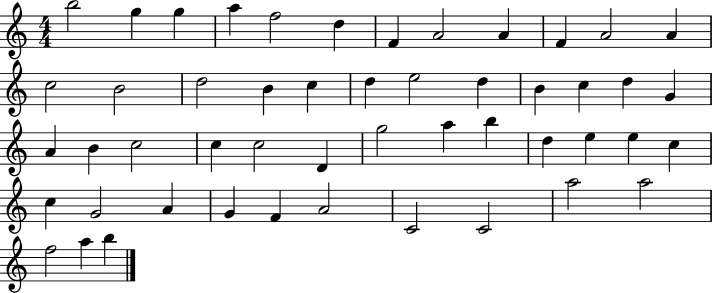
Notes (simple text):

B5/h G5/q G5/q A5/q F5/h D5/q F4/q A4/h A4/q F4/q A4/h A4/q C5/h B4/h D5/h B4/q C5/q D5/q E5/h D5/q B4/q C5/q D5/q G4/q A4/q B4/q C5/h C5/q C5/h D4/q G5/h A5/q B5/q D5/q E5/q E5/q C5/q C5/q G4/h A4/q G4/q F4/q A4/h C4/h C4/h A5/h A5/h F5/h A5/q B5/q